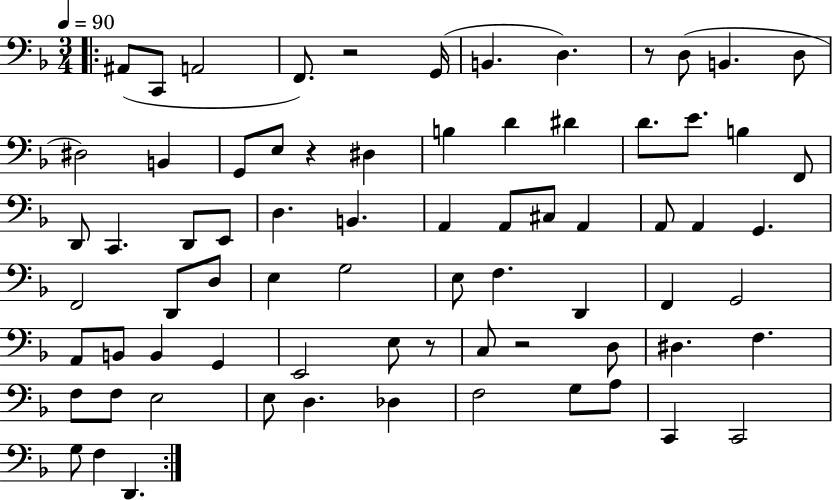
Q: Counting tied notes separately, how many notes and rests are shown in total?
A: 74